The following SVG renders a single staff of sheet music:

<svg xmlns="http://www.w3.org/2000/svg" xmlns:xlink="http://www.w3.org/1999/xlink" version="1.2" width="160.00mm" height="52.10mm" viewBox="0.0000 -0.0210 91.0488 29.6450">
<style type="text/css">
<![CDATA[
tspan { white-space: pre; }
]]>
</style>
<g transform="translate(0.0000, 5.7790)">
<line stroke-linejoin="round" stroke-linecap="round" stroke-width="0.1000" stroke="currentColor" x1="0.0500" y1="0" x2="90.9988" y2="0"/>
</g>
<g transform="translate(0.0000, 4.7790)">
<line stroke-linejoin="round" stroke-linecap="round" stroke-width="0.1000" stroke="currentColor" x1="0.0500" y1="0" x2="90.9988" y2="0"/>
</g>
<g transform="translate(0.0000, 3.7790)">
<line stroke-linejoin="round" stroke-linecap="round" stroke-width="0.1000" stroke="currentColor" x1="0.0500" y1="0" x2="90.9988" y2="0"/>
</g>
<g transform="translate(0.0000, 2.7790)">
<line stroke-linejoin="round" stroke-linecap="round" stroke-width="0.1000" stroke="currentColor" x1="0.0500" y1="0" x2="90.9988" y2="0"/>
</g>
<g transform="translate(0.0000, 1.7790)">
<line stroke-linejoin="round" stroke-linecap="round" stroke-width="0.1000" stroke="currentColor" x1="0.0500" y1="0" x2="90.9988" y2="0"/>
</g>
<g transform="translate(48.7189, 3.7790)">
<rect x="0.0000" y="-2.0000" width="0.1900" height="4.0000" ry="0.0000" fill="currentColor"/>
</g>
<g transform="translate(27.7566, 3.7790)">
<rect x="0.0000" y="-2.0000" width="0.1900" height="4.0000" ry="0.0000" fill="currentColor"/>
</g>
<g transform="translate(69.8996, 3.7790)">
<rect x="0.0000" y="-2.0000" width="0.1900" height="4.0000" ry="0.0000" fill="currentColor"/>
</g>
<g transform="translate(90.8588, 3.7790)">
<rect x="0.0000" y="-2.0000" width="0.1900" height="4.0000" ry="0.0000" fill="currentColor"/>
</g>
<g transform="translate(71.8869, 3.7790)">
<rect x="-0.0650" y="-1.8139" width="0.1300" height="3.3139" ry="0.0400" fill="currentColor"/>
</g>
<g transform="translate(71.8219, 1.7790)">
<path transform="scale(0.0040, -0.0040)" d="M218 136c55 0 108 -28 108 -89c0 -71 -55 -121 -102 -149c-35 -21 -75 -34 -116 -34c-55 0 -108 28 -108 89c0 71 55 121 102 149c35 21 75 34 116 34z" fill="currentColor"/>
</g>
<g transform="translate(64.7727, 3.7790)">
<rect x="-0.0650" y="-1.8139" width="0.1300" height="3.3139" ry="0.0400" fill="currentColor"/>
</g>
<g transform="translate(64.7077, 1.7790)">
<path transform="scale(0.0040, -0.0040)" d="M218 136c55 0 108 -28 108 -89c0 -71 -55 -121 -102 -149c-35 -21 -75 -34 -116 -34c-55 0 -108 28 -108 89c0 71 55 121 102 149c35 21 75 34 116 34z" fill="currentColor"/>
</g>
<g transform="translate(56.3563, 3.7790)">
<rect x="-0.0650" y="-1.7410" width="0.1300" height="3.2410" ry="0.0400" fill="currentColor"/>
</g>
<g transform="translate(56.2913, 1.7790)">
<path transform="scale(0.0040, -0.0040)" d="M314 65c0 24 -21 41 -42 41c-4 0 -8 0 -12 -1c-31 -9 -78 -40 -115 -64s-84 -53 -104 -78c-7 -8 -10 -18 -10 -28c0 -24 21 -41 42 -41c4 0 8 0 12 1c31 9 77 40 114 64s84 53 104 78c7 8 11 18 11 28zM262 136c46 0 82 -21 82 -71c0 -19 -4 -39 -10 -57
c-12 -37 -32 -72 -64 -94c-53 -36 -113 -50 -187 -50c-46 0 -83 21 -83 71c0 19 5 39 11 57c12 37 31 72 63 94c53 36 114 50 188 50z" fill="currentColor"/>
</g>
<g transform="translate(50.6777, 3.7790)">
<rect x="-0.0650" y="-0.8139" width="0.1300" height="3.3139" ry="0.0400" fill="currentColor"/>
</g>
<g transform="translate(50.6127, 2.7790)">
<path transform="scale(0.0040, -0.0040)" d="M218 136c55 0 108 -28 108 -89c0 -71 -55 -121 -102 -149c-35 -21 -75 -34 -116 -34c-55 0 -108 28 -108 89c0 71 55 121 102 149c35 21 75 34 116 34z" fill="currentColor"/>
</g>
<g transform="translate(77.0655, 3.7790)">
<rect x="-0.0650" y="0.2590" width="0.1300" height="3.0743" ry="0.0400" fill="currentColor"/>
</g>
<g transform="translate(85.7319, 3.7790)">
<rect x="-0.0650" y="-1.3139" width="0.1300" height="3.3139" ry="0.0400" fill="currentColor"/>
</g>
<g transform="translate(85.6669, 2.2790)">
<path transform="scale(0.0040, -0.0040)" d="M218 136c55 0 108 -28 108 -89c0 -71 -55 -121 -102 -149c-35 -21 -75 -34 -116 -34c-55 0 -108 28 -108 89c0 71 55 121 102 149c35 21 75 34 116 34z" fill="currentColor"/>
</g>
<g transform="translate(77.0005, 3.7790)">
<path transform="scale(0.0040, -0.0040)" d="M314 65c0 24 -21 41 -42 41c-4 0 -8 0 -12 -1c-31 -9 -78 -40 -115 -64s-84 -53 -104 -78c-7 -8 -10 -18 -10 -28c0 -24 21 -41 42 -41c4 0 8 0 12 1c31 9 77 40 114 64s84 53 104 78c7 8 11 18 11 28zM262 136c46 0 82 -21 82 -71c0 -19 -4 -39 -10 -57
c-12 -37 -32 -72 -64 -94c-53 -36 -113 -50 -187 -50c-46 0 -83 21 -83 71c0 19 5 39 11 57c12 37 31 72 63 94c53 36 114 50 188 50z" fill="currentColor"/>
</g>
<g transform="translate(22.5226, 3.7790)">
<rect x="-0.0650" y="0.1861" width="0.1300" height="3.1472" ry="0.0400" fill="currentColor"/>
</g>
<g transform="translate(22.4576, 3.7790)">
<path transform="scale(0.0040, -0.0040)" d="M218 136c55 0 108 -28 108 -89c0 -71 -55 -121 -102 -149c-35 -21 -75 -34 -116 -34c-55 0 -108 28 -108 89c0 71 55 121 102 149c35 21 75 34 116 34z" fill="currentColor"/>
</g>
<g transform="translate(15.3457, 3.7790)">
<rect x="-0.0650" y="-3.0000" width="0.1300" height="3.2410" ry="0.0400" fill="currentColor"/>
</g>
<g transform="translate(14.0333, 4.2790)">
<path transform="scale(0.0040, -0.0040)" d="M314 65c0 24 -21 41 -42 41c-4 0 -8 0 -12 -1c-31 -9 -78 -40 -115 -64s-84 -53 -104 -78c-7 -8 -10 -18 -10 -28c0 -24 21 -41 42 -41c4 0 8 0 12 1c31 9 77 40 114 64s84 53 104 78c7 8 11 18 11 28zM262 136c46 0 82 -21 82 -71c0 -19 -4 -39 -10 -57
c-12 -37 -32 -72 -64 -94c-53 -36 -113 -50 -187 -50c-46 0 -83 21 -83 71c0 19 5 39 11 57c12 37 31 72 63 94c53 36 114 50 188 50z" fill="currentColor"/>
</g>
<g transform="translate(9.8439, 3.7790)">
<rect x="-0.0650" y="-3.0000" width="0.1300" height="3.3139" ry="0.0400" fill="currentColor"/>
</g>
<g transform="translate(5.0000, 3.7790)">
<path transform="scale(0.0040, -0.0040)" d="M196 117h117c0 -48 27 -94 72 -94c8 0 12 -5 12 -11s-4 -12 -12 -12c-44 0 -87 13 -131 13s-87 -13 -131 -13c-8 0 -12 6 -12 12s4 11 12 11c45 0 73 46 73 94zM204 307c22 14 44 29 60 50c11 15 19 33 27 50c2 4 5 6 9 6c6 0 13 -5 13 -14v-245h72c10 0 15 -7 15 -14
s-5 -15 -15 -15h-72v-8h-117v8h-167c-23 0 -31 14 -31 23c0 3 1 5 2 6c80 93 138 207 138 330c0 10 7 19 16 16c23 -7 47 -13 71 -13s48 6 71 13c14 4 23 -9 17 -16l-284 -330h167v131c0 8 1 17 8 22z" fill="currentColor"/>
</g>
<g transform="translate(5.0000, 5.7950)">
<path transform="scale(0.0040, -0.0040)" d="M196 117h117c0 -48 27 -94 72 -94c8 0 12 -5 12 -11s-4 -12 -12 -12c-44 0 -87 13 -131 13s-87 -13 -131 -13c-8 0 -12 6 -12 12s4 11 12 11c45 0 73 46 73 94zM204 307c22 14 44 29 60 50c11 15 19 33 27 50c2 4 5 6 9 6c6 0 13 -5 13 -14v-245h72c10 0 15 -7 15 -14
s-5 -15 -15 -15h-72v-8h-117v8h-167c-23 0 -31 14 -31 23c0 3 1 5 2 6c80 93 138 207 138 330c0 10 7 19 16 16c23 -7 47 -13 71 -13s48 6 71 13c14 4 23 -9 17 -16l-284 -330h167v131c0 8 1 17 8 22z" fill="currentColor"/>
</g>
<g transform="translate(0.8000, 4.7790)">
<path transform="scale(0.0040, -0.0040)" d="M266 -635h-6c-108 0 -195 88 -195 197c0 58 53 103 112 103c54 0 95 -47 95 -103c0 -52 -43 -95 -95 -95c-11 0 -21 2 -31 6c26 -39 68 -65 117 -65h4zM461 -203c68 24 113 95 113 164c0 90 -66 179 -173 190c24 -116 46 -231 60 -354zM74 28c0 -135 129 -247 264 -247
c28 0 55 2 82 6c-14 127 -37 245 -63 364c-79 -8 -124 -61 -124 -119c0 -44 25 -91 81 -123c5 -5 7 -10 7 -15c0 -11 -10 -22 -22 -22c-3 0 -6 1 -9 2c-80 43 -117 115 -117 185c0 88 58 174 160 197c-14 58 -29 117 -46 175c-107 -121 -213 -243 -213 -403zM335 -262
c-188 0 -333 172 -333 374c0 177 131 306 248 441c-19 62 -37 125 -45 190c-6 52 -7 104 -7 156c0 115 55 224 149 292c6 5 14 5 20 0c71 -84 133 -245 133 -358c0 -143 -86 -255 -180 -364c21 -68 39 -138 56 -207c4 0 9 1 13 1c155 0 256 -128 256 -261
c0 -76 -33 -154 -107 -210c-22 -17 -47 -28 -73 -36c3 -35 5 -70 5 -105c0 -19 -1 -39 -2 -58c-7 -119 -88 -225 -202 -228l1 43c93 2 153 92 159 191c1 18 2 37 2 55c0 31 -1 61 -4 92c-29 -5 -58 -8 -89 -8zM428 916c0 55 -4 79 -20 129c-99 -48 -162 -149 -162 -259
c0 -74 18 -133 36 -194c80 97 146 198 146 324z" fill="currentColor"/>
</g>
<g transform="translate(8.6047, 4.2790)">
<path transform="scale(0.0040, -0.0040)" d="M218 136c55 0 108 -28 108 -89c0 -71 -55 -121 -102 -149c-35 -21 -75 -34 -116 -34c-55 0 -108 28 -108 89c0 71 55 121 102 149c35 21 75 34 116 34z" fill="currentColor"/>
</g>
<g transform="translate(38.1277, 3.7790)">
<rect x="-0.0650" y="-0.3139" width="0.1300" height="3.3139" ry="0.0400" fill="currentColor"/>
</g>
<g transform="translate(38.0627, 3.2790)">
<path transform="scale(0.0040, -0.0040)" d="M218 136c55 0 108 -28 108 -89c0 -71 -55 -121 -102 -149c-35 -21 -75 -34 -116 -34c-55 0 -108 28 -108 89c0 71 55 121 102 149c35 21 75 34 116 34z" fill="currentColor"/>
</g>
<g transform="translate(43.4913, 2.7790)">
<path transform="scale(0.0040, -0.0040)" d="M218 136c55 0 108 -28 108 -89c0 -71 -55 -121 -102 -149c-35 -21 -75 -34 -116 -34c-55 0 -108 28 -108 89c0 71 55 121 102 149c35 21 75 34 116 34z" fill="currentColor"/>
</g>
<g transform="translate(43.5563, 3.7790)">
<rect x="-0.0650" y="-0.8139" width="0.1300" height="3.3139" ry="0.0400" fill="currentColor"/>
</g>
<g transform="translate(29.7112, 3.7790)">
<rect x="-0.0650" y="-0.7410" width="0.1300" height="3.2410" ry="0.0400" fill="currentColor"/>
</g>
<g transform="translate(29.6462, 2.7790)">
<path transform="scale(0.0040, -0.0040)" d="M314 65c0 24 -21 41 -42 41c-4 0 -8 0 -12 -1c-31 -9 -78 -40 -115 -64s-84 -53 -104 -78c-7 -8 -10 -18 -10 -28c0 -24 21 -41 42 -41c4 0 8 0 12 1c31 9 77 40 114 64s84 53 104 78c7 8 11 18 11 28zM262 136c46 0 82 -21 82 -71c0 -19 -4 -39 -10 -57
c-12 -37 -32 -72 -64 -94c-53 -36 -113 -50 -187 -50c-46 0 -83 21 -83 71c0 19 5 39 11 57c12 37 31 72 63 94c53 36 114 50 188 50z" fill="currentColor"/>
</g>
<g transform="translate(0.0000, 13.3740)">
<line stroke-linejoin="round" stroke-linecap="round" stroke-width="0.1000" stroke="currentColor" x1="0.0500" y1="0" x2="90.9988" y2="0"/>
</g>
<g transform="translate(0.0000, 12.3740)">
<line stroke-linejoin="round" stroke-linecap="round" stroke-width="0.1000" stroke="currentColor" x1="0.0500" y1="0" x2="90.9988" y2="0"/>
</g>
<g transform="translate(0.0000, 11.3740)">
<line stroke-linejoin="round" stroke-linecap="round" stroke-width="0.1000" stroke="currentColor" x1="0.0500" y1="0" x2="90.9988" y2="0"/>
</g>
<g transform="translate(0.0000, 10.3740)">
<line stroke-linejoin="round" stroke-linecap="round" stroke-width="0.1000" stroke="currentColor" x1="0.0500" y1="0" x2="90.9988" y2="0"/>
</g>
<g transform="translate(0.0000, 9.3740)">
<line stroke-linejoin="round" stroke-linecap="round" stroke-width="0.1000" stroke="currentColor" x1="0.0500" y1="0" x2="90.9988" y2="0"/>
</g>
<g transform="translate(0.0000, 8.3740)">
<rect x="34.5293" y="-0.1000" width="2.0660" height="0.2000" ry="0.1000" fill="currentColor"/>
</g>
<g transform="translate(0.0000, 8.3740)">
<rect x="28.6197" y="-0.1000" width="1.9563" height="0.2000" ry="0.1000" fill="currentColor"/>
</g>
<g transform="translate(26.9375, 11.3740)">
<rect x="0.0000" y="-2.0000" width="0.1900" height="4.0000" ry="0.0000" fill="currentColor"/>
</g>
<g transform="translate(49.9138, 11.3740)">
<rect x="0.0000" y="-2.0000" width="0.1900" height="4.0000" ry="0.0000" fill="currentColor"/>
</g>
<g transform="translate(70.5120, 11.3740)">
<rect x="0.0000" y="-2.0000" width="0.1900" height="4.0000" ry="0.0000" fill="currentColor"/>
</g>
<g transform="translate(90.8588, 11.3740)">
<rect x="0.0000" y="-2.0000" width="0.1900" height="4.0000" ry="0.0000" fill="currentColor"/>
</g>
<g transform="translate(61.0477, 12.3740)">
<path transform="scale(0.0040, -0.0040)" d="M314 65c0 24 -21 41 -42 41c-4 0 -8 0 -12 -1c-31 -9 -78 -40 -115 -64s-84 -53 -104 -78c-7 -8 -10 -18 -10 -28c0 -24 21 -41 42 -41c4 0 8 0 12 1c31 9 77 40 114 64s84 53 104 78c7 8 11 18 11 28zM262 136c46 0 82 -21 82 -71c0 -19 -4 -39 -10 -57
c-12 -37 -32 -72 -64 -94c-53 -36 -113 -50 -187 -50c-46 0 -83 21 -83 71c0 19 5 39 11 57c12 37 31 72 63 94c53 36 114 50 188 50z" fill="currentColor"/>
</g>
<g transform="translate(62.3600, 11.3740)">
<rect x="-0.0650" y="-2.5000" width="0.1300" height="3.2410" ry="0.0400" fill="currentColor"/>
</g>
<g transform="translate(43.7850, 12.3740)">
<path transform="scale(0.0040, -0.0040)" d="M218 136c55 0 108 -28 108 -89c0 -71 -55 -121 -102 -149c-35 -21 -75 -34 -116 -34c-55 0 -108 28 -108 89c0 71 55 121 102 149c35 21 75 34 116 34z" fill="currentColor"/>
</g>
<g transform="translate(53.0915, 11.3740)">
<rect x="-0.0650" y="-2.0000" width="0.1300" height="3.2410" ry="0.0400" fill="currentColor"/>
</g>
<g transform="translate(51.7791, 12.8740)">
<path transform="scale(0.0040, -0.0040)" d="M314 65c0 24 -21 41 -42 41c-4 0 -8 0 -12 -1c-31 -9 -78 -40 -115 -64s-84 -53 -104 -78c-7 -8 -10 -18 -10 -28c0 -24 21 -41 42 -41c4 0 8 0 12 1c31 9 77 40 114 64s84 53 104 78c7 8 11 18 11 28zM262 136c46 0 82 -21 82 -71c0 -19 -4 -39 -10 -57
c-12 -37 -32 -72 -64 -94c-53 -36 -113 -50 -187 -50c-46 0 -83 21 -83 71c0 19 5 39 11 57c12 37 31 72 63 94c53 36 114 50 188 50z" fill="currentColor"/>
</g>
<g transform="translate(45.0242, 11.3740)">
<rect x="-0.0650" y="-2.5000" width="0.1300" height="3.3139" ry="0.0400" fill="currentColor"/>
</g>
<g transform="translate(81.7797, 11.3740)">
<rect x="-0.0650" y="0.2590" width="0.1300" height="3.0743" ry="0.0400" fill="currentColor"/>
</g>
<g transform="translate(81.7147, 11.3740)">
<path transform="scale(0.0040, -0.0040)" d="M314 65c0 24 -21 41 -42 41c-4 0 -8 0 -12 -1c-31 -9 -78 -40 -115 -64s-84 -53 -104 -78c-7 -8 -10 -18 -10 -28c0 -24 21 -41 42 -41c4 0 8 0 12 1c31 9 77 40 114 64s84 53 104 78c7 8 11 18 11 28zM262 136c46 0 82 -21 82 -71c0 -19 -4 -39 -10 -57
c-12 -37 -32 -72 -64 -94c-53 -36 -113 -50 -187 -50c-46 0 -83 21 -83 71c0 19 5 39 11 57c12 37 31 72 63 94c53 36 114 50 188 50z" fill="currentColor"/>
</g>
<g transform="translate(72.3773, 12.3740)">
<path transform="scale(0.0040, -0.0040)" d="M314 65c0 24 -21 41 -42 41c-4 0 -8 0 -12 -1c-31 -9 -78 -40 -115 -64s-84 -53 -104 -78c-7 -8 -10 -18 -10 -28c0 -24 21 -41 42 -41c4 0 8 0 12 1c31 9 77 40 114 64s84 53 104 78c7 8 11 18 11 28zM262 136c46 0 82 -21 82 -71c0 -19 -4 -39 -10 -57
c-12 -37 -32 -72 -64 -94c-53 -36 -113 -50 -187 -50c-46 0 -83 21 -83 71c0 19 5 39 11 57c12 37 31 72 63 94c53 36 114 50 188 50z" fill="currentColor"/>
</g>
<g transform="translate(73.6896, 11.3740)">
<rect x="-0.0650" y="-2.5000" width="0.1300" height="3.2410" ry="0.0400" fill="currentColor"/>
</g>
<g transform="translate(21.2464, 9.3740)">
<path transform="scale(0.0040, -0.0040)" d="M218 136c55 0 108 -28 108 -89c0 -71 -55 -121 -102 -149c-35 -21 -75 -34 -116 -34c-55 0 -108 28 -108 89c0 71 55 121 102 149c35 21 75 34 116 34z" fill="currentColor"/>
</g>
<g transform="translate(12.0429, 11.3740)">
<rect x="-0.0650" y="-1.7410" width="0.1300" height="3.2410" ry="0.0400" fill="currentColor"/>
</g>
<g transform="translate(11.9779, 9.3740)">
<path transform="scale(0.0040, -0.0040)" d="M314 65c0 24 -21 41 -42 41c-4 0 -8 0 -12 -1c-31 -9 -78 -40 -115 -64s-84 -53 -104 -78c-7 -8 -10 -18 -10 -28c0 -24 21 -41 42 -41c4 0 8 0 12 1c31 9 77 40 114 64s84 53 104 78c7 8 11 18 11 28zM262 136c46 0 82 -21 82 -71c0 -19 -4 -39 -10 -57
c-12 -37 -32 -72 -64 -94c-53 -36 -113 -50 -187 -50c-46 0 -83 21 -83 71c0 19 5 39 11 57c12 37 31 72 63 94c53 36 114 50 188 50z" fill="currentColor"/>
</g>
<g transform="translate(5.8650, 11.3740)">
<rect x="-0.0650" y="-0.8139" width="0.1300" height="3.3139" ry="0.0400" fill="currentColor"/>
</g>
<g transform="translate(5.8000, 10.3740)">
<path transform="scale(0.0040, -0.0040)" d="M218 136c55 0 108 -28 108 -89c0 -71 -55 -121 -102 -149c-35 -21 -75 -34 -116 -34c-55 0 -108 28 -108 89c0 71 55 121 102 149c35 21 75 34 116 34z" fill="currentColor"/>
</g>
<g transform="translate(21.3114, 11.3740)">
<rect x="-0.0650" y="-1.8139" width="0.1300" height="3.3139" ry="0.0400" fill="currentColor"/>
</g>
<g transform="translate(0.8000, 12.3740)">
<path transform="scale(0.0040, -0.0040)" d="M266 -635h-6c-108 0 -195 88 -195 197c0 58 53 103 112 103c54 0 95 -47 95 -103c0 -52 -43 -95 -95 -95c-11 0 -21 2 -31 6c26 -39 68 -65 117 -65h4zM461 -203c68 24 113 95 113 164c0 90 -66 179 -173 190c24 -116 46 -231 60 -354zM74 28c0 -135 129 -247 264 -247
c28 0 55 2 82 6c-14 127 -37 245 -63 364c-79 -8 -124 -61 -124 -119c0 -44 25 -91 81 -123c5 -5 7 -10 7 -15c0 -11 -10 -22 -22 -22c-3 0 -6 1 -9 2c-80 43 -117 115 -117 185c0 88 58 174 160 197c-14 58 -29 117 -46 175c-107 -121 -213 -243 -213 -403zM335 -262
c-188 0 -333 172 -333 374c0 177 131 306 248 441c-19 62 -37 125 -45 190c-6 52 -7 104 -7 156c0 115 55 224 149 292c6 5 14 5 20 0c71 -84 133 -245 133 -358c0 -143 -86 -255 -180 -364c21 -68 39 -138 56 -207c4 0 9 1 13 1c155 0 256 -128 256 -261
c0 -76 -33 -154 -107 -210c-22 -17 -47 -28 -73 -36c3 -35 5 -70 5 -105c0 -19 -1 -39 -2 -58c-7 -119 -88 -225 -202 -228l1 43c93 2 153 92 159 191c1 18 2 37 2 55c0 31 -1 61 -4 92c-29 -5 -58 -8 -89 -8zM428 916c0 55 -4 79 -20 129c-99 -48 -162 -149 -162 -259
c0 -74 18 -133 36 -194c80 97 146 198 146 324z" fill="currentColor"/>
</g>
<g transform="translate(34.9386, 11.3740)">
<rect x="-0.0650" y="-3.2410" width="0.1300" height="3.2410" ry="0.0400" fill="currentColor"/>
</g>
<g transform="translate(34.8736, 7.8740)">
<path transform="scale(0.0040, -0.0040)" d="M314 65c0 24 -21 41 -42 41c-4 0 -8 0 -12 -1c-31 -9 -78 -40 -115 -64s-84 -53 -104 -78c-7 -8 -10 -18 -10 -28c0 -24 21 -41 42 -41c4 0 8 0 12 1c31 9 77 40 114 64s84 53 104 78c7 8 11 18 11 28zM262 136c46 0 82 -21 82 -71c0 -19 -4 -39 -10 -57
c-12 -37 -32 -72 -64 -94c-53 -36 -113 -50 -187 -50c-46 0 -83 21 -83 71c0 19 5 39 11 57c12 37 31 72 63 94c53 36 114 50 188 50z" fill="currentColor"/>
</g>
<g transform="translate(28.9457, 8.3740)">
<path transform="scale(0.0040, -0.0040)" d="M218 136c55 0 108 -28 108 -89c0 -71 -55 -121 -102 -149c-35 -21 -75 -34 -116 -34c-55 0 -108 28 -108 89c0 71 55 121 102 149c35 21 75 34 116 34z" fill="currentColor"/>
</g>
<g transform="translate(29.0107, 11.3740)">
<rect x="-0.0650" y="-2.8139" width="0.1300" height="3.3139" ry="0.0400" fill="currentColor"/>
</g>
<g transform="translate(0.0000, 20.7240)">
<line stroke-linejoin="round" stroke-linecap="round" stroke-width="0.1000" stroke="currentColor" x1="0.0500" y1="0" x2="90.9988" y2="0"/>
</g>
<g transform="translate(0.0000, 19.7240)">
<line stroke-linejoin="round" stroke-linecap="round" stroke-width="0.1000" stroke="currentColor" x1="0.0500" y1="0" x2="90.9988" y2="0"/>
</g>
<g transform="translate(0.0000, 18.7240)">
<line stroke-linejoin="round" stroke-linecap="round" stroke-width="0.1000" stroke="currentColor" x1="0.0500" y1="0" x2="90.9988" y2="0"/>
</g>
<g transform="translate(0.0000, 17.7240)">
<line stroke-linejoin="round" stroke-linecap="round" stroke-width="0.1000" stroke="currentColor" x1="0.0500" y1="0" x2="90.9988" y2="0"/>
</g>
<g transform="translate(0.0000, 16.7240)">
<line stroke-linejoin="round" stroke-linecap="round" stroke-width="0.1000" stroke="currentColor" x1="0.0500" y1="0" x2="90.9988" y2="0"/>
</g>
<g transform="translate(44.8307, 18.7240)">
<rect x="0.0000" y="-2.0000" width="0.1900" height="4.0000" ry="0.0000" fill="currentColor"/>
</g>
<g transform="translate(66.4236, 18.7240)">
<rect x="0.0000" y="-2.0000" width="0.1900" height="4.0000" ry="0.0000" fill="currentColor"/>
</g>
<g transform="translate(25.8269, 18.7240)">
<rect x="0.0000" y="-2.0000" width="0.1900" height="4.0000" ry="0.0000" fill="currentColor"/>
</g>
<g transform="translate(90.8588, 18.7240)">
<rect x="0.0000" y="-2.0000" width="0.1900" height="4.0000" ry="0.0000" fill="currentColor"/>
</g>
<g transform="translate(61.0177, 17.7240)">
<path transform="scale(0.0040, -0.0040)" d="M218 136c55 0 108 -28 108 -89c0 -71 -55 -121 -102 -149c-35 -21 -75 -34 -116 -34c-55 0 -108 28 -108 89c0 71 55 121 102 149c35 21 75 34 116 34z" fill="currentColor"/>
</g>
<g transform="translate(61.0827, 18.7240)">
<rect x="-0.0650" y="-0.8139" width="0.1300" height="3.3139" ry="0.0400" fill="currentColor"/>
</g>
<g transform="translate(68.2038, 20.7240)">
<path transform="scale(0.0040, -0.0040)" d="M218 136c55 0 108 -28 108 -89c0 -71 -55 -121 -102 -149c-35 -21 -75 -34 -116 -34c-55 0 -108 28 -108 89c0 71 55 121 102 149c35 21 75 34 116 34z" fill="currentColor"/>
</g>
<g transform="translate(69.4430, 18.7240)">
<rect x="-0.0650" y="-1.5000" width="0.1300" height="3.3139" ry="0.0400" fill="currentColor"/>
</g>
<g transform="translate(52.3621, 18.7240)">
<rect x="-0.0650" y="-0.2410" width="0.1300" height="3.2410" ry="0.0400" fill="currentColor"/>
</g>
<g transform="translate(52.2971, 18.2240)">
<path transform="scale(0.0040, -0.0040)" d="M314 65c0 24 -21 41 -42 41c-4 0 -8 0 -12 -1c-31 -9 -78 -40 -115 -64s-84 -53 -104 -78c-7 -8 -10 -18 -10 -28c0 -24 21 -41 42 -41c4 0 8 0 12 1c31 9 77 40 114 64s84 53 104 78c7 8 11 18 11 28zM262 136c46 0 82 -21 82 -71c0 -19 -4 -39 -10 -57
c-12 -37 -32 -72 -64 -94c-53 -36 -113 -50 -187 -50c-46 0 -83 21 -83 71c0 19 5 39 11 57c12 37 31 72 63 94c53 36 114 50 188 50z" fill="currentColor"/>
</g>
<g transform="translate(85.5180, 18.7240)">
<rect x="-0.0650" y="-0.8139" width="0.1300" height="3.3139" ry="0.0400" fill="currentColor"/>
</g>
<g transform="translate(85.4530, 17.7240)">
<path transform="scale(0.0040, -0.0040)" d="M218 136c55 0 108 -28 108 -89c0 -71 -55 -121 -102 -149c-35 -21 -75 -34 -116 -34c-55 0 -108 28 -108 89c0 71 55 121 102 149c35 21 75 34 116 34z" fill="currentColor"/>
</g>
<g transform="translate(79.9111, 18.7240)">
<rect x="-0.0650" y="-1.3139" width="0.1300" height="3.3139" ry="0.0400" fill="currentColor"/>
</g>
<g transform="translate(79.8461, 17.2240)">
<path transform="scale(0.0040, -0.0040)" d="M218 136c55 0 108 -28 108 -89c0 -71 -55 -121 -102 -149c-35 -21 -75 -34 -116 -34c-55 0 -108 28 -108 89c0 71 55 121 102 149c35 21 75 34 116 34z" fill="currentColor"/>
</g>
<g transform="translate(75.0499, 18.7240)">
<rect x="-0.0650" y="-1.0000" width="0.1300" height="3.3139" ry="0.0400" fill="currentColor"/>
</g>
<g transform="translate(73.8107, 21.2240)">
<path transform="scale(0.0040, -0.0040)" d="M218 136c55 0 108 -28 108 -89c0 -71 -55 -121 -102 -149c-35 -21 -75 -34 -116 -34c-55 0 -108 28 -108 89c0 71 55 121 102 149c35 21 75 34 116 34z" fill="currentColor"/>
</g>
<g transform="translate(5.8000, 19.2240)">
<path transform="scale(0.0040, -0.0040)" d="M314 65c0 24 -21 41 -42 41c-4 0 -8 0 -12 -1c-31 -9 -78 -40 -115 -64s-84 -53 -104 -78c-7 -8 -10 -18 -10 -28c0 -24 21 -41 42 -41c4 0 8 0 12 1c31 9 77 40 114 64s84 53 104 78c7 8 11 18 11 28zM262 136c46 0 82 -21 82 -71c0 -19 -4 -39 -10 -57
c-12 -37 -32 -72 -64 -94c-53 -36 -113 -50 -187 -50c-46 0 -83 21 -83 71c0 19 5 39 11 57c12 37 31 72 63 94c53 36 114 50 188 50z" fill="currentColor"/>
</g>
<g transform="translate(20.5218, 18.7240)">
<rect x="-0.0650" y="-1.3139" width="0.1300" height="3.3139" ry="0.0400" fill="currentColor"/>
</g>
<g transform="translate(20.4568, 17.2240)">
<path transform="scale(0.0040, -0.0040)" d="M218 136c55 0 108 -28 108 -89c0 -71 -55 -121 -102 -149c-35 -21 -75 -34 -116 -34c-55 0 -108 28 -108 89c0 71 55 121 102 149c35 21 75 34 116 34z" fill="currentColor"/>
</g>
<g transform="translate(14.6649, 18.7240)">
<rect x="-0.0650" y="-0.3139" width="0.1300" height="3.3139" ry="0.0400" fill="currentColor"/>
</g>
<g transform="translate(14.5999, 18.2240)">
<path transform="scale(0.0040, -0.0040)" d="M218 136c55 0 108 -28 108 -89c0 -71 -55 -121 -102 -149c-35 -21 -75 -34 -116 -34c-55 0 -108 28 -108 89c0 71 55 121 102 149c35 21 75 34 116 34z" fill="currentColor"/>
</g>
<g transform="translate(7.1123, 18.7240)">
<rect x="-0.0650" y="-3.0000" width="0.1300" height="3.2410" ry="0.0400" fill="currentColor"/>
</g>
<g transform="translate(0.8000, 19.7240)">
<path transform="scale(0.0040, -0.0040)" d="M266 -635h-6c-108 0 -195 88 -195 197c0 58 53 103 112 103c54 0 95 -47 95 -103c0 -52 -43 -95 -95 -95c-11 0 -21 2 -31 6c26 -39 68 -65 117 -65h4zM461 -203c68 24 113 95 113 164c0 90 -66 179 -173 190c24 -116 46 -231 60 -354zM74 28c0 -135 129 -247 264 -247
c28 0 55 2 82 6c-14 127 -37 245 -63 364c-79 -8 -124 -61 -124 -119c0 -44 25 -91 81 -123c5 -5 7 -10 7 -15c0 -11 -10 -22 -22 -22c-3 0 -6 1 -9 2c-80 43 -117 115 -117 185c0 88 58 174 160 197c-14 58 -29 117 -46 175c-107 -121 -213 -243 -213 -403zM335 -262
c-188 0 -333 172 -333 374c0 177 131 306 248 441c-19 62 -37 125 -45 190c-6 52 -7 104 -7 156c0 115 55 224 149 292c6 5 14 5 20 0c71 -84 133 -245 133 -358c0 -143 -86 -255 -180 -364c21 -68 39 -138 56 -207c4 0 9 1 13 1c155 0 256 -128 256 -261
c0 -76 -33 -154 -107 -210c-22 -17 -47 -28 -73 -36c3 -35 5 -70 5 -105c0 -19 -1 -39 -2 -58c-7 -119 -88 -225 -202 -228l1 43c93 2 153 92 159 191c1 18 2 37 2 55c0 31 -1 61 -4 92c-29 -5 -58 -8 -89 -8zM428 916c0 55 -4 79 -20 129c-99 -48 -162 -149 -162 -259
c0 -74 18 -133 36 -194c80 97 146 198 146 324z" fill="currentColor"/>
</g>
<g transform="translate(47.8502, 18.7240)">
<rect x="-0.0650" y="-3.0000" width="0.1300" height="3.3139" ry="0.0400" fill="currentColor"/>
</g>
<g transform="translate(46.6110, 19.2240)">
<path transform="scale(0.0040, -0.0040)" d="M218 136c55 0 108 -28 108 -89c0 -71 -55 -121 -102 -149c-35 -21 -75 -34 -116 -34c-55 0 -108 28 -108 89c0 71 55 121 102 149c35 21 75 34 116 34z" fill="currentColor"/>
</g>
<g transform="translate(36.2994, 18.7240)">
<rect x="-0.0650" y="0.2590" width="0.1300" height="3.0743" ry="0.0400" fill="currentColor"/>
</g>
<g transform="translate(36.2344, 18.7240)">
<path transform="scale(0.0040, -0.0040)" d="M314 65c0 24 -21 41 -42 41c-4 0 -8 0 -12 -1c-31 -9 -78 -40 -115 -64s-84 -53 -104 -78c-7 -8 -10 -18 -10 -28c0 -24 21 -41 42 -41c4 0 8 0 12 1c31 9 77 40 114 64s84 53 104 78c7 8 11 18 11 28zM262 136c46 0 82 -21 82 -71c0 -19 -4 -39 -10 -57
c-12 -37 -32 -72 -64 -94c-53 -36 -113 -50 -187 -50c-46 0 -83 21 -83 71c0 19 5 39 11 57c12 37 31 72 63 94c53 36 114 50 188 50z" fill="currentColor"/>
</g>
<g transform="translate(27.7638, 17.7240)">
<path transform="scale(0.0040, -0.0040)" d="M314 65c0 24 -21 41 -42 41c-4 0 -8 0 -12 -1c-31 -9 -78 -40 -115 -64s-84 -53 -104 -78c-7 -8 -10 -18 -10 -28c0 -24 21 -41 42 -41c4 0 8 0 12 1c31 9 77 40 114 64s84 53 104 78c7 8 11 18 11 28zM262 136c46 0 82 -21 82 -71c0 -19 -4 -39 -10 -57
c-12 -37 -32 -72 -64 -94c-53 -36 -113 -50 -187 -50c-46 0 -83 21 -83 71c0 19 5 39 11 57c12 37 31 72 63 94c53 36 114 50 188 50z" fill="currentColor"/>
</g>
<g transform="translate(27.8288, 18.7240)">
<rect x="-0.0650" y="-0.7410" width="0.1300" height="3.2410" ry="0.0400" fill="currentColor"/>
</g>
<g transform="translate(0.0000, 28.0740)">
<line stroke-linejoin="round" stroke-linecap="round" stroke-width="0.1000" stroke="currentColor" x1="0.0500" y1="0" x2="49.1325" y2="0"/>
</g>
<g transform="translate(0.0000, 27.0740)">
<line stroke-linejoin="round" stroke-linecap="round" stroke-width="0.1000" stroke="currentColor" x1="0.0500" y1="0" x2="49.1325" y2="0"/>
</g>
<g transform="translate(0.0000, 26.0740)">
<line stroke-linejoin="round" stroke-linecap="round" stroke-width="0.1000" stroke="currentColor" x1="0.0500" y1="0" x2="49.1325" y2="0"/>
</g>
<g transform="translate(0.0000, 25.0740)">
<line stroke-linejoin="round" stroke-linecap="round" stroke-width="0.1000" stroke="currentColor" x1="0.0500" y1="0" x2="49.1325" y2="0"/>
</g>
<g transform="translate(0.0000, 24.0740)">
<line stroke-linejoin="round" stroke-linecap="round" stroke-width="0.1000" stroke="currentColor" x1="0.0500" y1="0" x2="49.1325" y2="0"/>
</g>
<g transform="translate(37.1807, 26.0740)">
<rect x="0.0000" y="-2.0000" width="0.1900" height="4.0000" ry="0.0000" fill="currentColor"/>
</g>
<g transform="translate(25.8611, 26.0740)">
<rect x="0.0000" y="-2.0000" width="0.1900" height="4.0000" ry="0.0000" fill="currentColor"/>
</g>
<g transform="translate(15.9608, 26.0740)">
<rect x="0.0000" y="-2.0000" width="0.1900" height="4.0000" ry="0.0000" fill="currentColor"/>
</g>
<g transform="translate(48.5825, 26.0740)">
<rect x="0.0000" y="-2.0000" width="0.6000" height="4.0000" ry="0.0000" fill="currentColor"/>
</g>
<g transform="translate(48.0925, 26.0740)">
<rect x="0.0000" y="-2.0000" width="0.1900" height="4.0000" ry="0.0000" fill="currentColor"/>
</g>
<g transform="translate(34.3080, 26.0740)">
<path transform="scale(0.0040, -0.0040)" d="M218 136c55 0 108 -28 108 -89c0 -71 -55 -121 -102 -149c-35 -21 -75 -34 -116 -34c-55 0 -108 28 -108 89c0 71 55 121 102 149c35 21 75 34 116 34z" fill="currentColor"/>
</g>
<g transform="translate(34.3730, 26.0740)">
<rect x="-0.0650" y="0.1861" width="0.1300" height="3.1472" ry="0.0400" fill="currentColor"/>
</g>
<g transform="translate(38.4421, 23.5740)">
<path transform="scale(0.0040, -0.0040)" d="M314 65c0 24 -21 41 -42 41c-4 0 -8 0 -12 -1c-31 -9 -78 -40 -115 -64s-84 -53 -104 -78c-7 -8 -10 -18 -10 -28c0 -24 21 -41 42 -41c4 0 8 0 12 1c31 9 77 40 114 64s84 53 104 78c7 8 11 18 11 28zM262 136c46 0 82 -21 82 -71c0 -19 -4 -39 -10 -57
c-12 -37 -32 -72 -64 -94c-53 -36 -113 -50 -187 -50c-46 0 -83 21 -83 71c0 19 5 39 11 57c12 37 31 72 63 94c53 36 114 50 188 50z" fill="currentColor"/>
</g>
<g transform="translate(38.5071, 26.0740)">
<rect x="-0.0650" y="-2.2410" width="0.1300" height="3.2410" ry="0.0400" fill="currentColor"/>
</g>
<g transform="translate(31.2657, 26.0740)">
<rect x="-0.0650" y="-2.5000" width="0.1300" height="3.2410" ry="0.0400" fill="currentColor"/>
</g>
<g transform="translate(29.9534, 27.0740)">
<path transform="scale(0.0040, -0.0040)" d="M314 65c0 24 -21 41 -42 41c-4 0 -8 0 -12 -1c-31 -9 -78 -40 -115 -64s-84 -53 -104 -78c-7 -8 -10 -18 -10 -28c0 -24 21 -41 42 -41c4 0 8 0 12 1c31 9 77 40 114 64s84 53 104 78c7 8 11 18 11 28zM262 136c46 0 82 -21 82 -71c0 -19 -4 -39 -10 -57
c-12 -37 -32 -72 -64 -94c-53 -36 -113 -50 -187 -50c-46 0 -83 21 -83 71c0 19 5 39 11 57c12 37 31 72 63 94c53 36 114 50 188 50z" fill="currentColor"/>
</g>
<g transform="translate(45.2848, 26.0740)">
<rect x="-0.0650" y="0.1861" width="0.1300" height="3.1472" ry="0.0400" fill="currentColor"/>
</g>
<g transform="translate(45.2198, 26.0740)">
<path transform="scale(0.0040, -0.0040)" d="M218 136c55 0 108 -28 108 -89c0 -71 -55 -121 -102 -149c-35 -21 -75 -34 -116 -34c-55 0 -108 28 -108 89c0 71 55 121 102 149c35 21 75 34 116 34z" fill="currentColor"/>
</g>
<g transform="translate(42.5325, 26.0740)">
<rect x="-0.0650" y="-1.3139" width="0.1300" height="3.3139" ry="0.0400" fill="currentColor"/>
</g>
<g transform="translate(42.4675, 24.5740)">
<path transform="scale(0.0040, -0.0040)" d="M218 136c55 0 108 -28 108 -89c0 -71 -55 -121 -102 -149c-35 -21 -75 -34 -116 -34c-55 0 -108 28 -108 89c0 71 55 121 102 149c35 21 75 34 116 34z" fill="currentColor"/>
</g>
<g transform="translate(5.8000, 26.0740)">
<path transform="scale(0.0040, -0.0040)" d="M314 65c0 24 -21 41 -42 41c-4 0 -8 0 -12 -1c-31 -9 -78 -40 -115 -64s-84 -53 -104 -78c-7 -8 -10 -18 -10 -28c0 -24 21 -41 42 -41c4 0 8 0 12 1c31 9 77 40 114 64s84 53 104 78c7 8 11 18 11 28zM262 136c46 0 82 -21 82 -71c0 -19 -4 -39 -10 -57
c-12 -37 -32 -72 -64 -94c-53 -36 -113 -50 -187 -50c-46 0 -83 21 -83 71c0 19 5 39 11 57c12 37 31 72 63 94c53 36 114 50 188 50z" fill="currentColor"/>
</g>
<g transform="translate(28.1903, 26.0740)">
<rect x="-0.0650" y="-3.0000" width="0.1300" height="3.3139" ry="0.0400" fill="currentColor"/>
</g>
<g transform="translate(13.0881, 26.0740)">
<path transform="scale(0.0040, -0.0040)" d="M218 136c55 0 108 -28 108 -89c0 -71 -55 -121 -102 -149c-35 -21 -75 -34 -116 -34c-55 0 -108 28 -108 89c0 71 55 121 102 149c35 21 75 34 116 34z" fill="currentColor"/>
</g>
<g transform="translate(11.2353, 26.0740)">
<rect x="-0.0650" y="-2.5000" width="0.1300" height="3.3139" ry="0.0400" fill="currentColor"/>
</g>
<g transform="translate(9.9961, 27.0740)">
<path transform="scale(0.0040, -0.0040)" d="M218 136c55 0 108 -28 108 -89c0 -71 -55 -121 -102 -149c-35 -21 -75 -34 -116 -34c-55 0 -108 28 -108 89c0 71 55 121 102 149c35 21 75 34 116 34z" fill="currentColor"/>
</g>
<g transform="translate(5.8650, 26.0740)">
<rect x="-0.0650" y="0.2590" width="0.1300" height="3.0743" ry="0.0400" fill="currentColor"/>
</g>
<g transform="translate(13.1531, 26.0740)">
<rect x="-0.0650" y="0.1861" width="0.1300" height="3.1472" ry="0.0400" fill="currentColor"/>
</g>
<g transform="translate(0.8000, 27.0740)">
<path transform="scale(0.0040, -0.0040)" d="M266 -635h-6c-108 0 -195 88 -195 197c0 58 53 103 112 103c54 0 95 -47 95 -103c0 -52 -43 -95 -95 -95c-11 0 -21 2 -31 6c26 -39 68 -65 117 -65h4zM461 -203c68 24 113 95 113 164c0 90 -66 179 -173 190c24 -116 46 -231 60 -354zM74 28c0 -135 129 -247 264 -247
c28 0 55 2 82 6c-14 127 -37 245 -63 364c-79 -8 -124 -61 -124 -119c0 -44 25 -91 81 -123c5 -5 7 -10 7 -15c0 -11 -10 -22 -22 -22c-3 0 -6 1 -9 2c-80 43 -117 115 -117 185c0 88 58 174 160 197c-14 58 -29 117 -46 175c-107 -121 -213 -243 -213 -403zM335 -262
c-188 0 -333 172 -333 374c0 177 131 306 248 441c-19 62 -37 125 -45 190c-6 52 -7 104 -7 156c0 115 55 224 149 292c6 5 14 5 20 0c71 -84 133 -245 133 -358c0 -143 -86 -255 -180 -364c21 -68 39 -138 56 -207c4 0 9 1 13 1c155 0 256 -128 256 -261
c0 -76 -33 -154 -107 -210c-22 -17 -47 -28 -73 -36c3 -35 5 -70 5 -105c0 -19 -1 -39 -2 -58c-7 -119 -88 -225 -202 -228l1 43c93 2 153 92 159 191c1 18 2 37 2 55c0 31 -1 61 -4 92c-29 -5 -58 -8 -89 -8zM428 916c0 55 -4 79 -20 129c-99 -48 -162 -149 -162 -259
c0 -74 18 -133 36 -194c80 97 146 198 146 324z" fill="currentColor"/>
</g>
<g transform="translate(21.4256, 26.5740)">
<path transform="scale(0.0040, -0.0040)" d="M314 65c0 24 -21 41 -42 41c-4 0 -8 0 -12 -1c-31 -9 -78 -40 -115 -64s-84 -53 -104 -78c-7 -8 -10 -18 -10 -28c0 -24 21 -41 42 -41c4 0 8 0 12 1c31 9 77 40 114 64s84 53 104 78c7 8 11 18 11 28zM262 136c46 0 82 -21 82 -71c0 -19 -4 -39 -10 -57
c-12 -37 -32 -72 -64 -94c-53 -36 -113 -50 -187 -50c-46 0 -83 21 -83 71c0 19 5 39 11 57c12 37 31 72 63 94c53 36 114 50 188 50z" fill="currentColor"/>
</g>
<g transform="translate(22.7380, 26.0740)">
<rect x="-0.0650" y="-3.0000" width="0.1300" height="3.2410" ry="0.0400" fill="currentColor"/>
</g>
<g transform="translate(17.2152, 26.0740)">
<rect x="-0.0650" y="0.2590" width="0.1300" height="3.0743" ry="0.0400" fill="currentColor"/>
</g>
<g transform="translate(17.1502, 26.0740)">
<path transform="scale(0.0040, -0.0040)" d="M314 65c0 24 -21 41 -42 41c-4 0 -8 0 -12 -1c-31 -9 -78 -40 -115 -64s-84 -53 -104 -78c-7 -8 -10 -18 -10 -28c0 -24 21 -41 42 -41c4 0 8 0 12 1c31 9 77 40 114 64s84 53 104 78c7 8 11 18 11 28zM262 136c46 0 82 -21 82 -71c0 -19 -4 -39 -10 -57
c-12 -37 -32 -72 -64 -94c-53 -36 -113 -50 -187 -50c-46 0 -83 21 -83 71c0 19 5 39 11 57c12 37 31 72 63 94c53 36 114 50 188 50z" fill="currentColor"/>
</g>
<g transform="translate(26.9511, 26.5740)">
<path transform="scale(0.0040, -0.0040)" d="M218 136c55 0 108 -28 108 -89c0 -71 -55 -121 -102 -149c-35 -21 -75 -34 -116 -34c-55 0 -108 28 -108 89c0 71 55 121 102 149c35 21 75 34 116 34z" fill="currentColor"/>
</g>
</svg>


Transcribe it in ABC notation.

X:1
T:
M:4/4
L:1/8
K:C
A2 A4 B2 | d4 c2 d2 | d2 f4 f2 | f2 B4 e2 |
d2 f4 f2 | a2 b4 G2 | F4 G4 | G4 B4 |
A4 c2 e2 | d4 B4 | A2 c4 d2 | E2 D2 e2 d2 |
B4 G2 B2 | B4 A4 | A2 G4 B2 | g4 e2 B2 |]